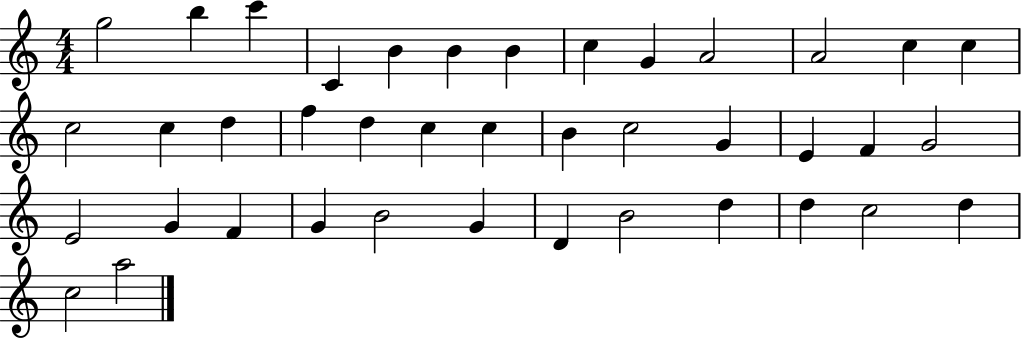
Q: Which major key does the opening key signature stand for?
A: C major